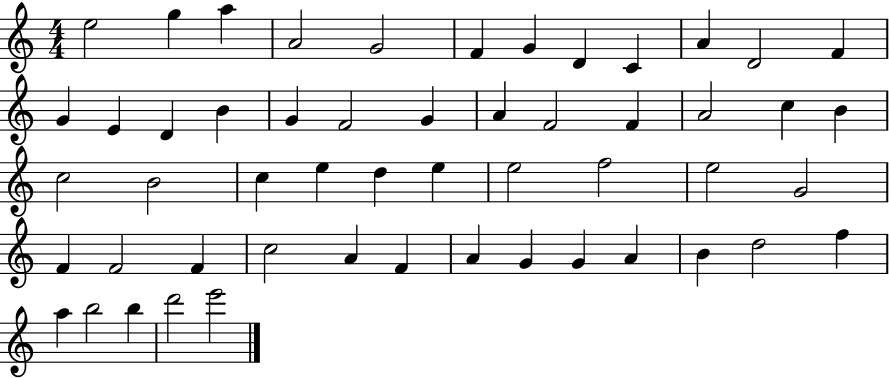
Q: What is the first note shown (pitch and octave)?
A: E5